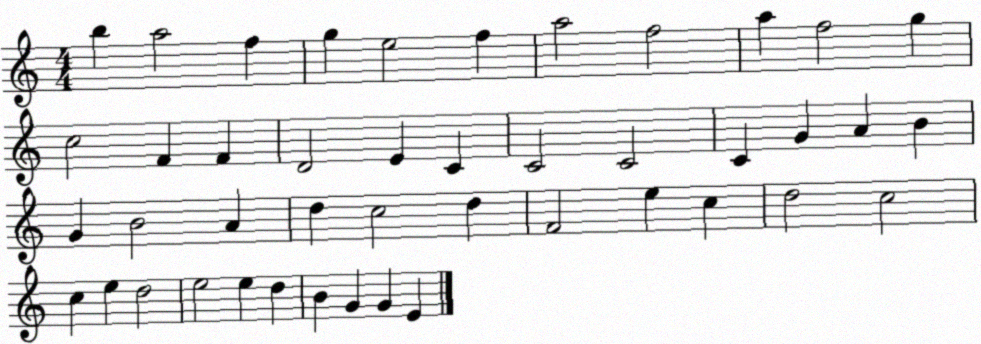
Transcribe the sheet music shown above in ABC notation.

X:1
T:
M:4/4
L:1/8
K:C
b2 a4 f2 | g2 e4 f2 | a4 f4 | a2 f4 g2 |
c4 F2 F2 | D4 E2 C2 | C4 C4 | C2 G2 A2 B2 |
G2 B4 A2 | d2 c4 d2 | F4 e2 c2 | d4 c4 |
c2 e2 d4 | e4 e2 d2 | B2 G2 G2 E2 |]